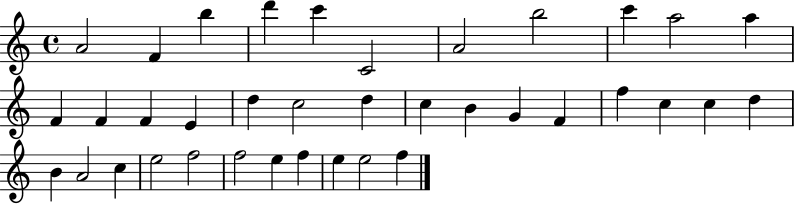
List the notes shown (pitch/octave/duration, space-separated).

A4/h F4/q B5/q D6/q C6/q C4/h A4/h B5/h C6/q A5/h A5/q F4/q F4/q F4/q E4/q D5/q C5/h D5/q C5/q B4/q G4/q F4/q F5/q C5/q C5/q D5/q B4/q A4/h C5/q E5/h F5/h F5/h E5/q F5/q E5/q E5/h F5/q